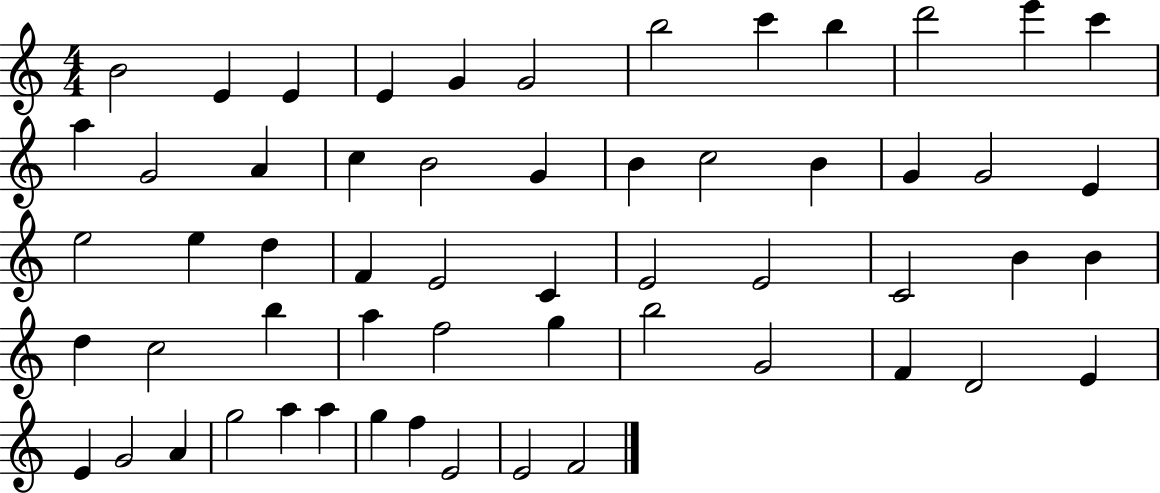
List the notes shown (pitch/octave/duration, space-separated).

B4/h E4/q E4/q E4/q G4/q G4/h B5/h C6/q B5/q D6/h E6/q C6/q A5/q G4/h A4/q C5/q B4/h G4/q B4/q C5/h B4/q G4/q G4/h E4/q E5/h E5/q D5/q F4/q E4/h C4/q E4/h E4/h C4/h B4/q B4/q D5/q C5/h B5/q A5/q F5/h G5/q B5/h G4/h F4/q D4/h E4/q E4/q G4/h A4/q G5/h A5/q A5/q G5/q F5/q E4/h E4/h F4/h